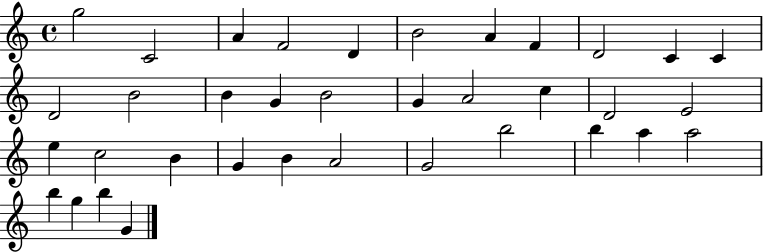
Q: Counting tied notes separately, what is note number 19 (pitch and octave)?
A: C5